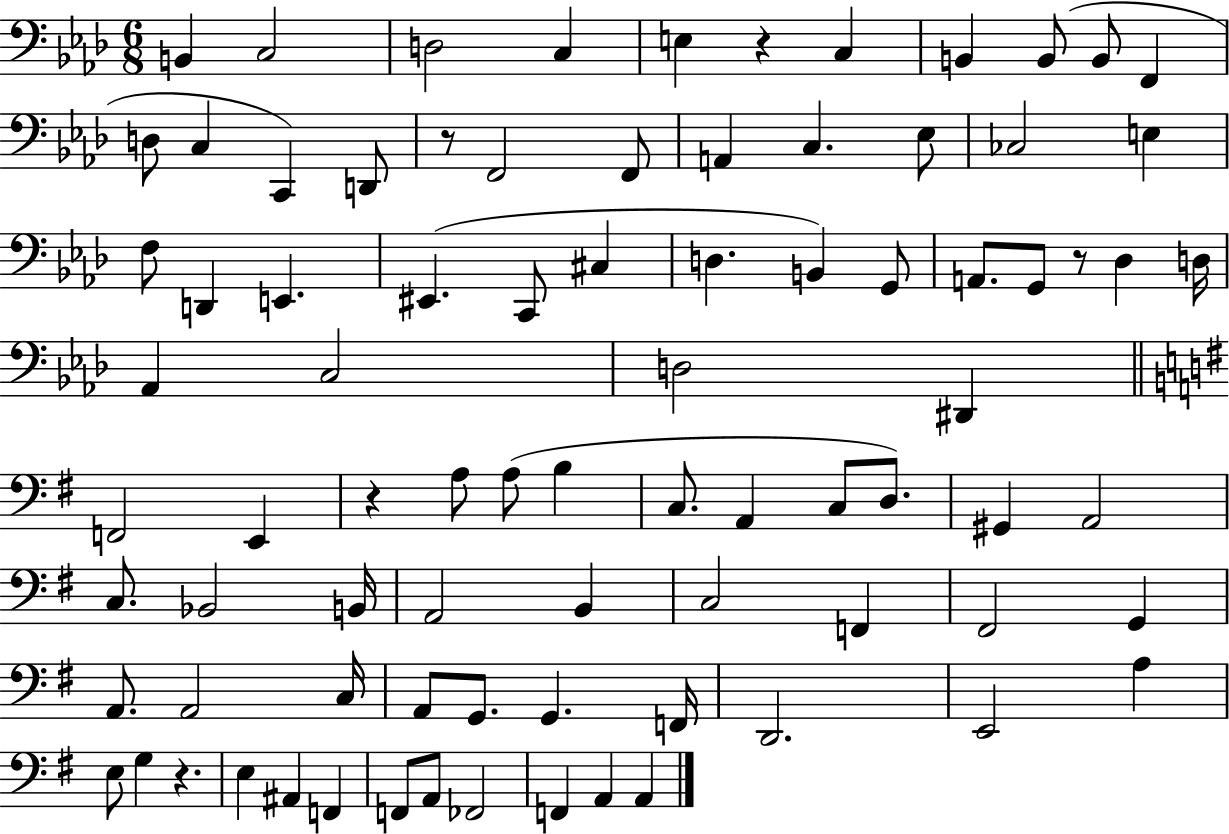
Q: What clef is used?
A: bass